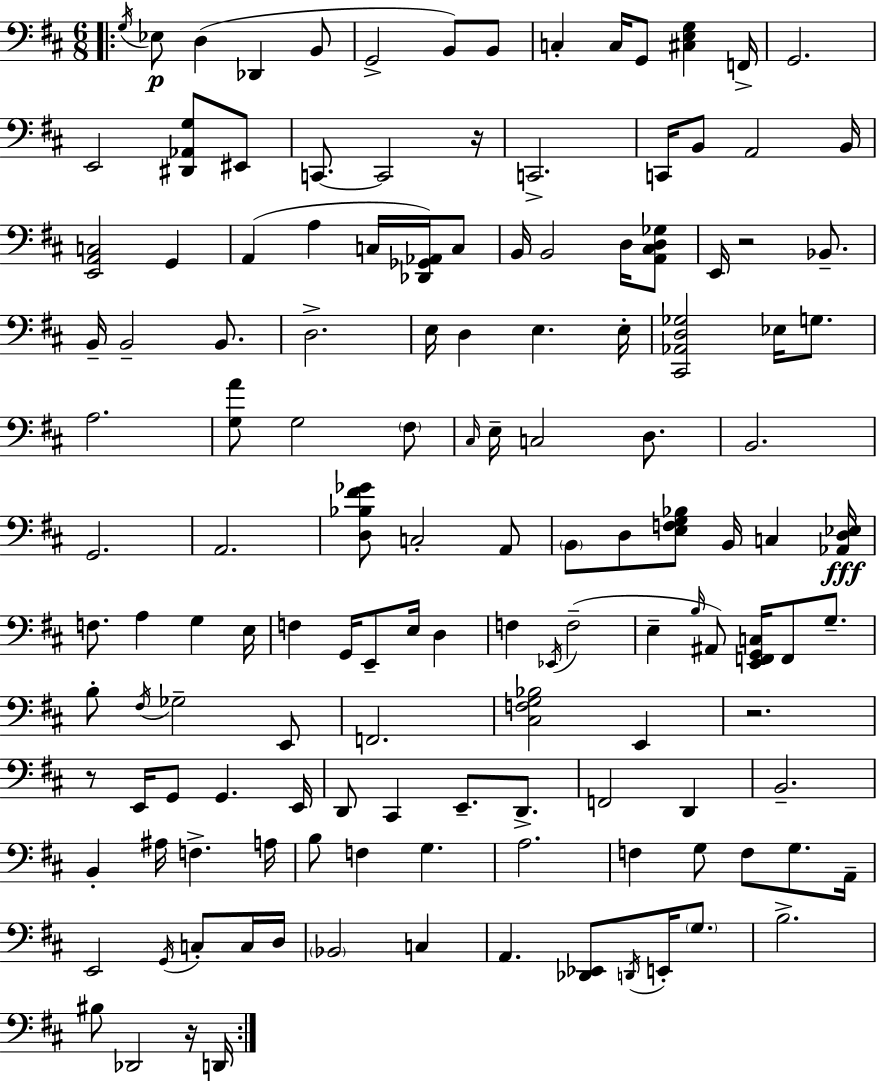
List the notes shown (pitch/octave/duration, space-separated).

{G3/s} Eb3/e D3/q Db2/q B2/e G2/h B2/e B2/e C3/q C3/s G2/e [C#3,E3,G3]/q F2/s G2/h. E2/h [D#2,Ab2,G3]/e E#2/e C2/e. C2/h R/s C2/h. C2/s B2/e A2/h B2/s [E2,A2,C3]/h G2/q A2/q A3/q C3/s [Db2,Gb2,Ab2]/s C3/e B2/s B2/h D3/s [A2,C#3,D3,Gb3]/e E2/s R/h Bb2/e. B2/s B2/h B2/e. D3/h. E3/s D3/q E3/q. E3/s [C#2,Ab2,D3,Gb3]/h Eb3/s G3/e. A3/h. [G3,A4]/e G3/h F#3/e {C#3/s} E3/s C3/h D3/e. B2/h. G2/h. A2/h. [D3,Bb3,F#4,Gb4]/e C3/h A2/e B2/e D3/e [E3,F3,G3,Bb3]/e B2/s C3/q [Ab2,D3,Eb3]/s F3/e. A3/q G3/q E3/s F3/q G2/s E2/e E3/s D3/q F3/q {Eb2/s} F3/h E3/q {B3/s} A#2/e [E2,F2,G2,C3]/s F2/e G3/e. B3/e {F#3/s} Gb3/h E2/e F2/h. [C#3,F3,G3,Bb3]/h E2/q R/h. R/e E2/s G2/e G2/q. E2/s D2/e C#2/q E2/e. D2/e. F2/h D2/q B2/h. B2/q A#3/s F3/q. A3/s B3/e F3/q G3/q. A3/h. F3/q G3/e F3/e G3/e. A2/s E2/h {G2/s} C3/e C3/s D3/s Bb2/h C3/q A2/q. [Db2,Eb2]/e {D2/s} E2/s G3/e. B3/h. B#3/e Db2/h R/s D2/s